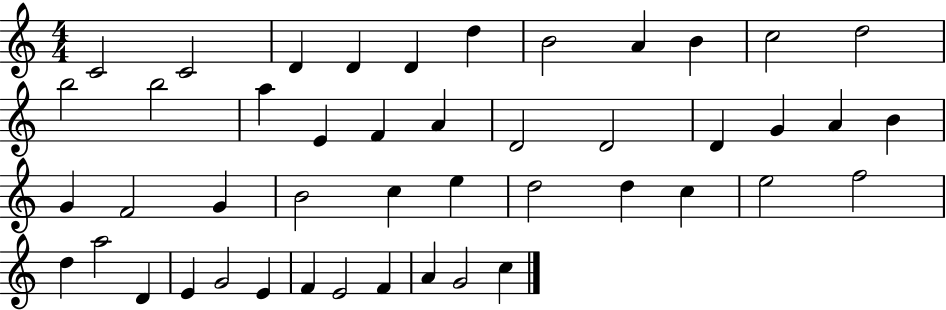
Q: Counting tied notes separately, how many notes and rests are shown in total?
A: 46